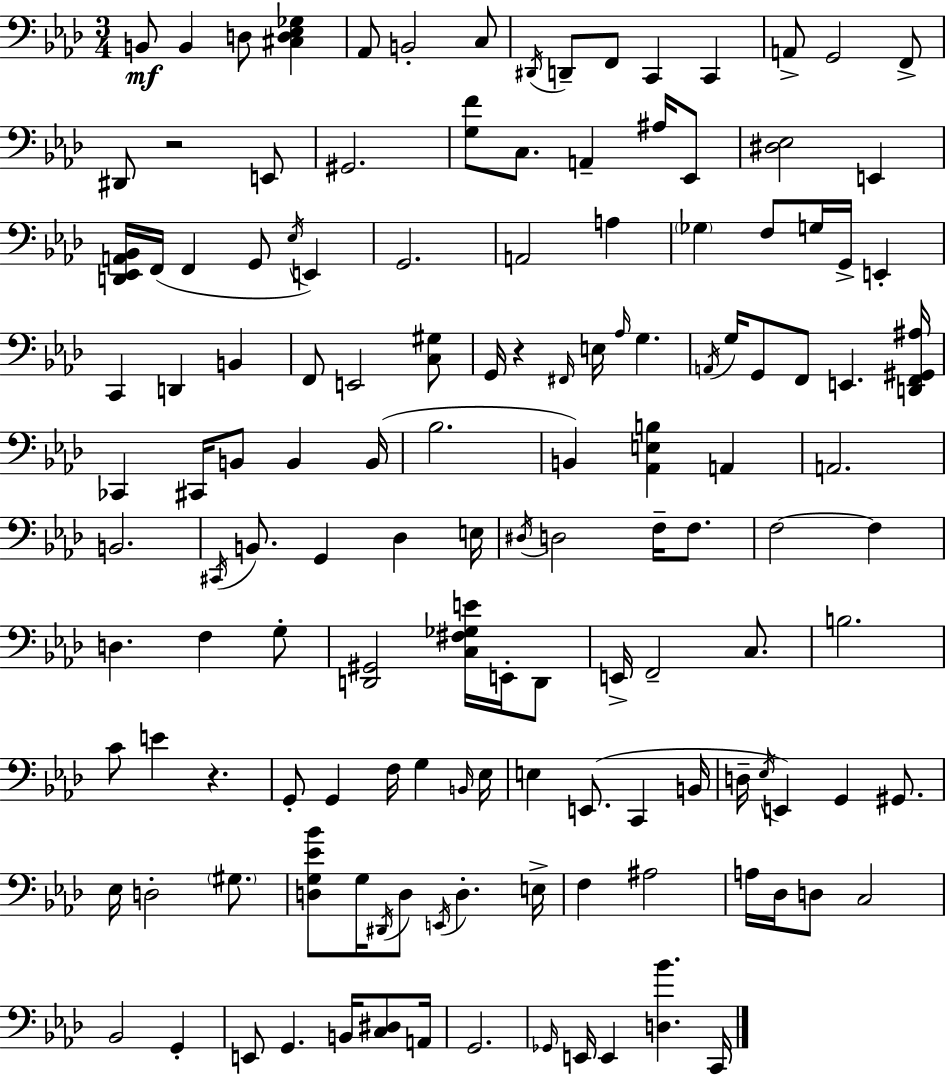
X:1
T:
M:3/4
L:1/8
K:Ab clef=bass
!mf!=B,, =B,,2 =D, [^C,=D,E,_G,]2 | A,, .=B,,4 C, | {/^D,,/2} !tenuto!=D,, F,, C,,2 C,,2 | !accent!=A,, G,,4 !accent!F,, |
^D,, z4 =E,, | ^G,,6 | [G,F] C,3/2 !tenuto!=A,,2 ^A,/2 E,, | [^D,E,]4 =E,,2 |
[=D,,E,,=A,,B,,]/2 (F,,/2 F,,2 G,, {/E,/2} =E,,2) | G,,6 | =A,,4 =A,2 | _G,2 F, =G,/2 !accent!=G,,/2 .=E,,2 |
C,,2 =D,,2 =B,,2 | F,, =E,,4 [C,^G,] | G,,/2 z2 {^F,,/2} =E,/2 {A,/2} G,3 | {/=A,,/2} G,/2 G,, F,, =E,,3 [=D,,F,,^G,,^A,]/2 |
_C,,2 ^C,,/2 =B,, =B,,2 (=B,,/2 | B,6 | =B,,2) [A,,=E,=B,]2 =A,,2 | =A,,6 |
=B,,6 | {/^C,,/2} =B,,3/2 G,,2 D,2 =E,/2 | {/^D,/2} =D,4 !tenuto!F,/2 F,3/2 | F,4- F,2 |
=D,3 F,2 .G, | [=D,,^G,,]4 [C,^F,_G,=E]/2 .=E,,/2 =D,, | !accent!=E,,/2 !tenuto!F,,4 C,3/2 | =B,6 |
C =E2 z3 | .G,, G,,2 F,/2 G,2 {=B,,/2} E,/2 | =E,2 (=E,,3/2 C,,2 =B,,/2 | !tenuto!=D,/2 {/E,/2} =E,,2) G,,2 ^G,,3/2 |
E,/2 .=D,4 ^G,3/2 | [=D,G,EB] G,/2 {/^D,,/2} =D, {/=E,,/2} .=D,3 !accent!=E,/2 | F,2 ^A,4 | =A,/2 D,/2 =D, C,4 |
B,,4 .G,,2 | =E,, G,,3 =B,,/2 [C,^D,] =A,,/2 | G,,6 | {_G,,/2} =E,,/2 =E,,2 [=D,B]3 C,,/2 |]